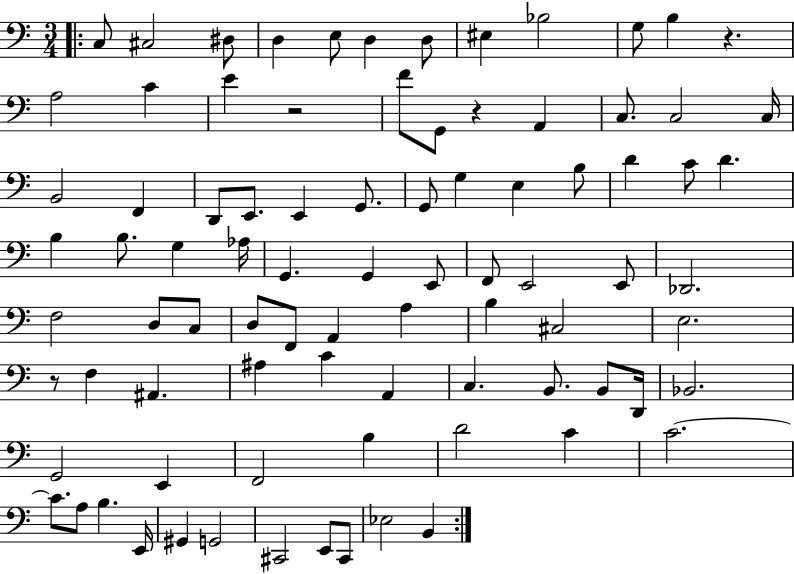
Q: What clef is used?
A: bass